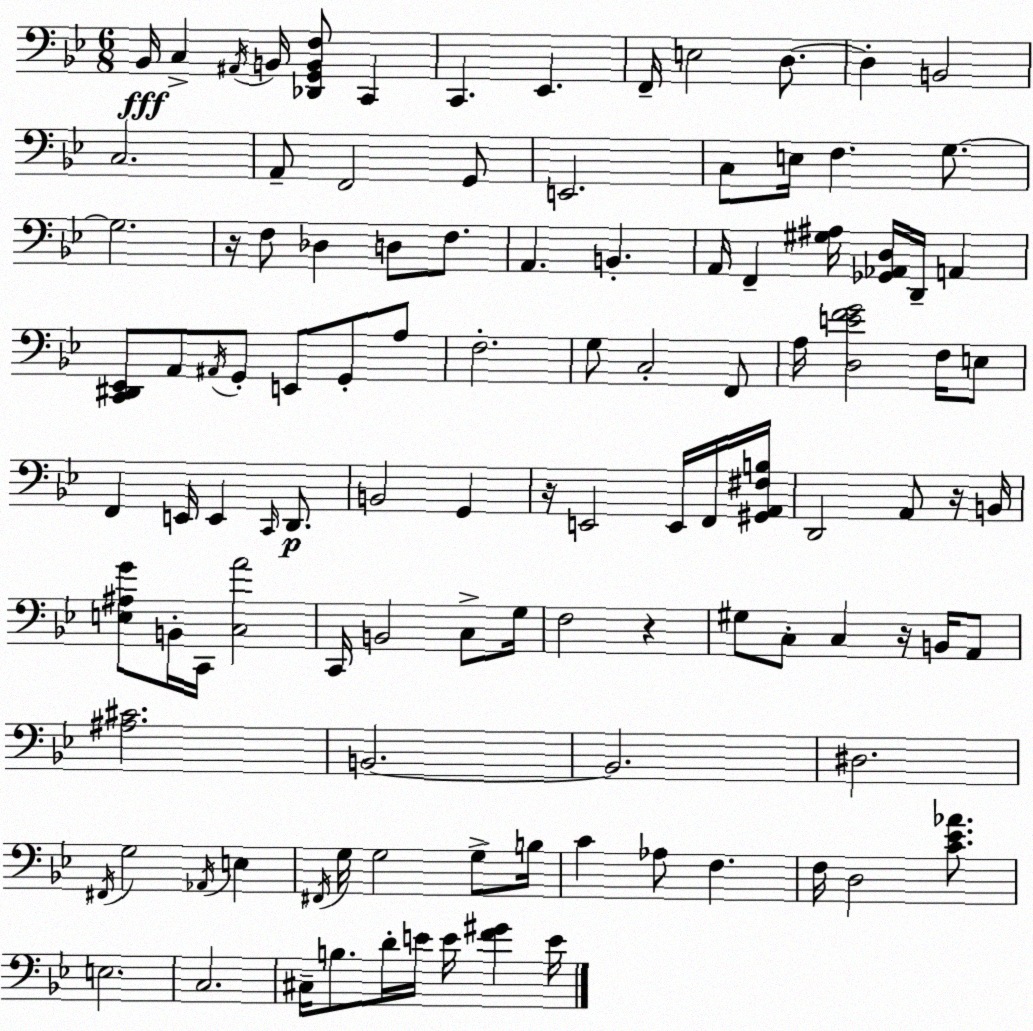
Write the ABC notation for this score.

X:1
T:
M:6/8
L:1/8
K:Gm clef=bass
!fff!B,,/2 !accent!C,2 {/^A,,/2} =B,,/2 [_D,,G,,=B,,F,] C,,2 | C,,3 E,,3 | !tenuto!F,,/2 =E,4 D,3/2- | .D,2 =B,,4 |
C,6 | !tenuto!A,, F,,4 G,, | =E,,6 | C, =E,/2 F,3 G,3/2- |
G,6 | z/2 F, _D,2 =D, F,3/2 | A,,3 .=B,,3 | A,,/2 !tenuto!F,,2 [^G,^A,]/2 [_G,,_A,,D,]/2 !tenuto!D,,/2 =A,,2 |
[C,,^D,,E,,] A,, {/^A,,/2} .G,, =E,, .G,, =A, | .F,6 | G, .C,4 F,, | A,/2 [D,=EFG]4 F,/2 =E, |
F,,2 =E,,/2 =E,,2 {C,,/2} !p!D,,3/2 | =B,,4 G,,2 | z/2 =E,,4 =E,,/2 F,,/2 [^G,,A,,^F,=B,]/2 | D,,4 A,, z/2 =B,,/2 |
[=E,^A,G] .=B,,/2 C,,/2 [C,=A]4 | C,,/2 =B,,4 !accent!C, G,/2 | F,4 z2 | ^G, .C, C,2 z/2 =B,,/2 A,, |
[^A,^C]6 | =B,,6- | =B,,6 | ^D,6 |
{/^F,,/2} G,4 {/_A,,/2} =E,2 | {/^F,,/2} G,/2 G,4 !accent!G, =B,/2 | C2 _A, F,3 | F,/2 D,4 [CE_A]3/2 |
=E,6 | C,6 | !tenuto!^C,/2 =B,3/2 .D/2 =E/2 =E/2 [F^G]2 =E/2 |]